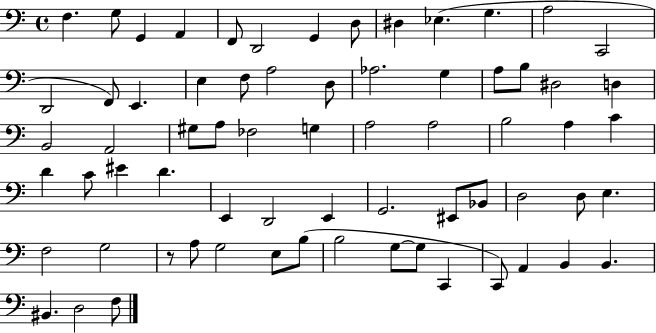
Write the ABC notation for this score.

X:1
T:
M:C
L:1/8
K:C clef=bass
F,3 G, G,,2 A,,2 | F,, D,,4 G,,2 D, | ^D,2 (_E,3 G,3 | A,4 C,,4 |
D,,4 F,,) E,,3 | E,2 F, A,4 D, | _A,6 G,2 | A, B, ^D,4 =D,2 |
B,,4 A,,4 | ^G, A, _F,4 =G,2 | A,4 A,4 | B,4 A,2 C2 |
D2 C ^E2 D3 | E,,2 D,,4 E,,2 | G,,6 ^E,, _B,, | D,4 D, E,3 |
F,4 G,4 | z A, G,4 E, (B, | B,4 G,- G, C,,2 | C,,) A,,2 B,,2 B,,3 |
^B,,3 D,4 F, |]